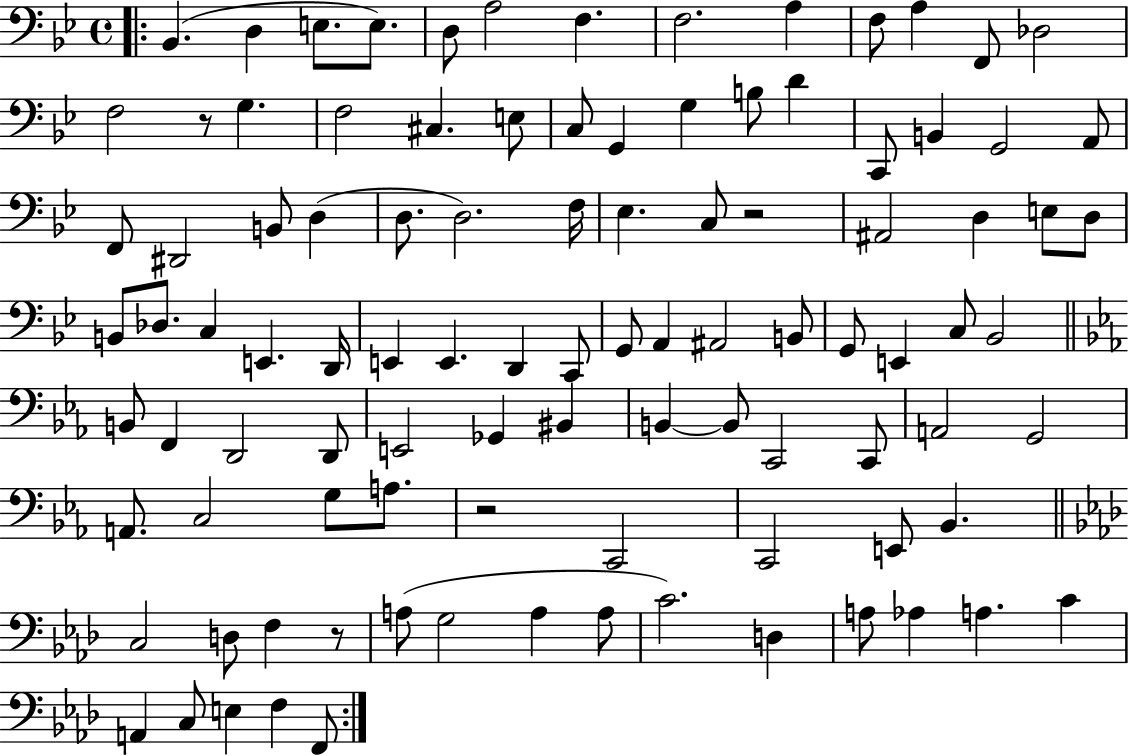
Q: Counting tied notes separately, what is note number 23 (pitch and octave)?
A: D4